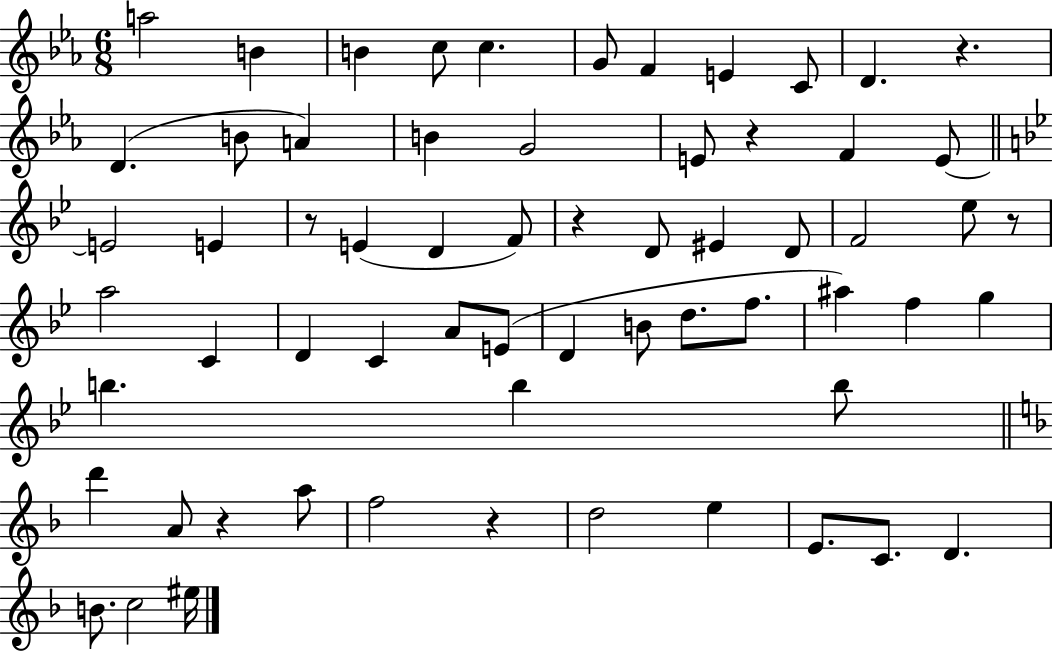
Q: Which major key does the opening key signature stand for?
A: Eb major